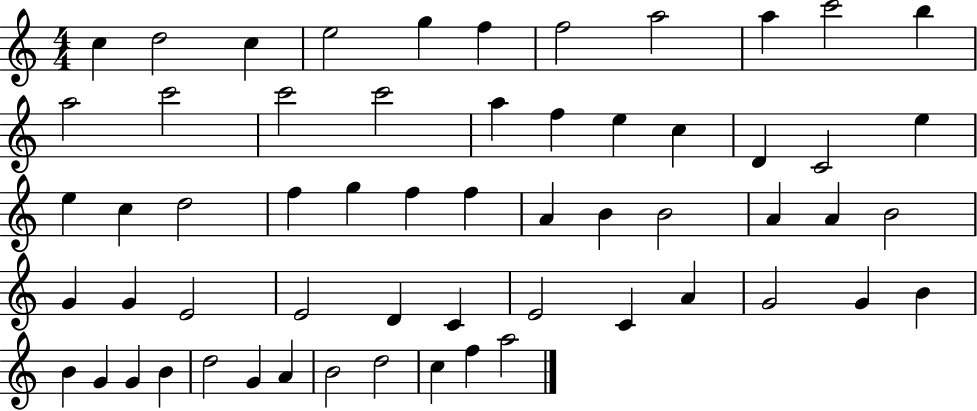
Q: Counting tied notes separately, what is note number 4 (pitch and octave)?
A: E5